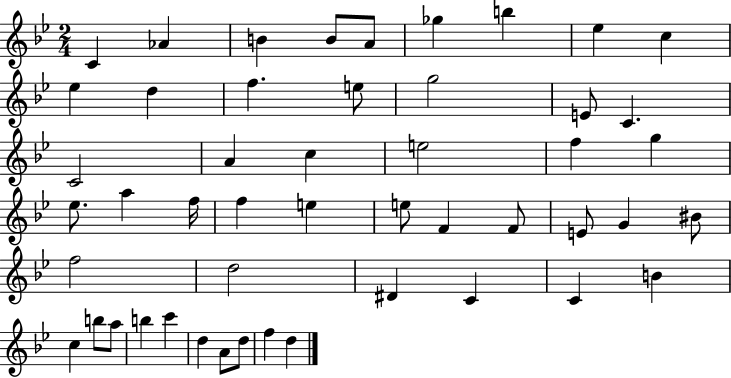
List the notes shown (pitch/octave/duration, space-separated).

C4/q Ab4/q B4/q B4/e A4/e Gb5/q B5/q Eb5/q C5/q Eb5/q D5/q F5/q. E5/e G5/h E4/e C4/q. C4/h A4/q C5/q E5/h F5/q G5/q Eb5/e. A5/q F5/s F5/q E5/q E5/e F4/q F4/e E4/e G4/q B#4/e F5/h D5/h D#4/q C4/q C4/q B4/q C5/q B5/e A5/e B5/q C6/q D5/q A4/e D5/e F5/q D5/q